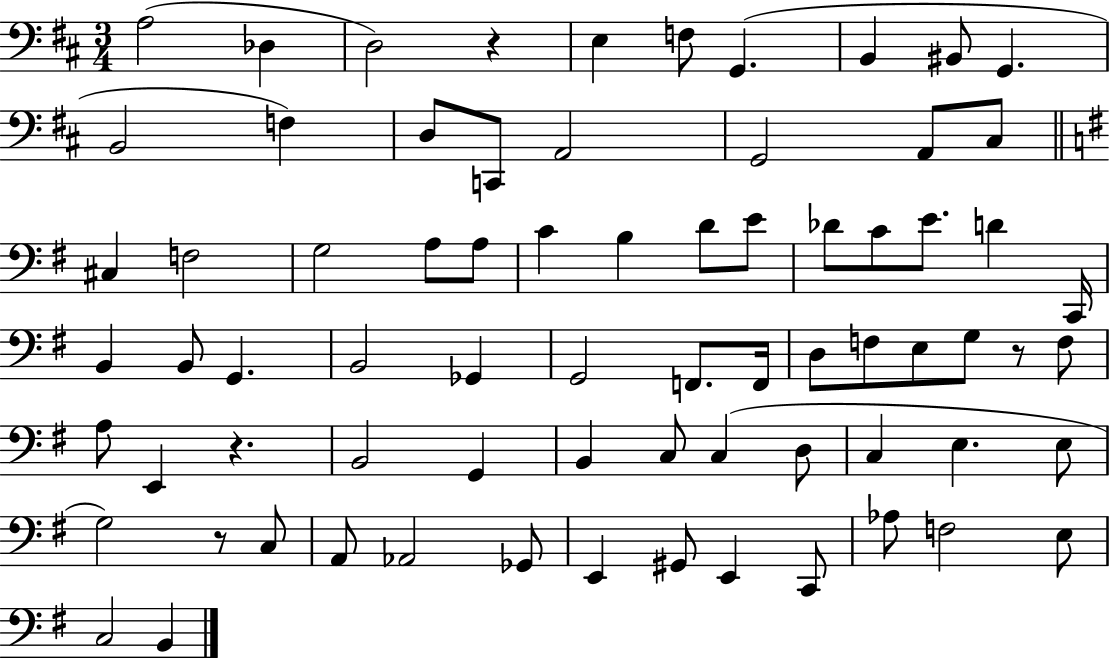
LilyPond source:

{
  \clef bass
  \numericTimeSignature
  \time 3/4
  \key d \major
  a2( des4 | d2) r4 | e4 f8 g,4.( | b,4 bis,8 g,4. | \break b,2 f4) | d8 c,8 a,2 | g,2 a,8 cis8 | \bar "||" \break \key g \major cis4 f2 | g2 a8 a8 | c'4 b4 d'8 e'8 | des'8 c'8 e'8. d'4 c,16 | \break b,4 b,8 g,4. | b,2 ges,4 | g,2 f,8. f,16 | d8 f8 e8 g8 r8 f8 | \break a8 e,4 r4. | b,2 g,4 | b,4 c8 c4( d8 | c4 e4. e8 | \break g2) r8 c8 | a,8 aes,2 ges,8 | e,4 gis,8 e,4 c,8 | aes8 f2 e8 | \break c2 b,4 | \bar "|."
}